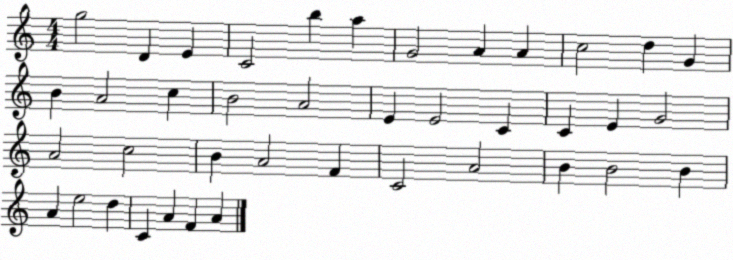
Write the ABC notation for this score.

X:1
T:
M:4/4
L:1/8
K:C
g4 D2 E2 | C4 b2 a2 | G4 A2 A2 | c4 d2 G2 |
B2 A4 c2 | B4 A4 | E2 E4 C2 | C2 E2 G4 |
A4 c4 | B2 A4 F2 | C4 A4 | B2 B4 B2 |
A2 e4 d2 | C2 A2 F2 A2 |]